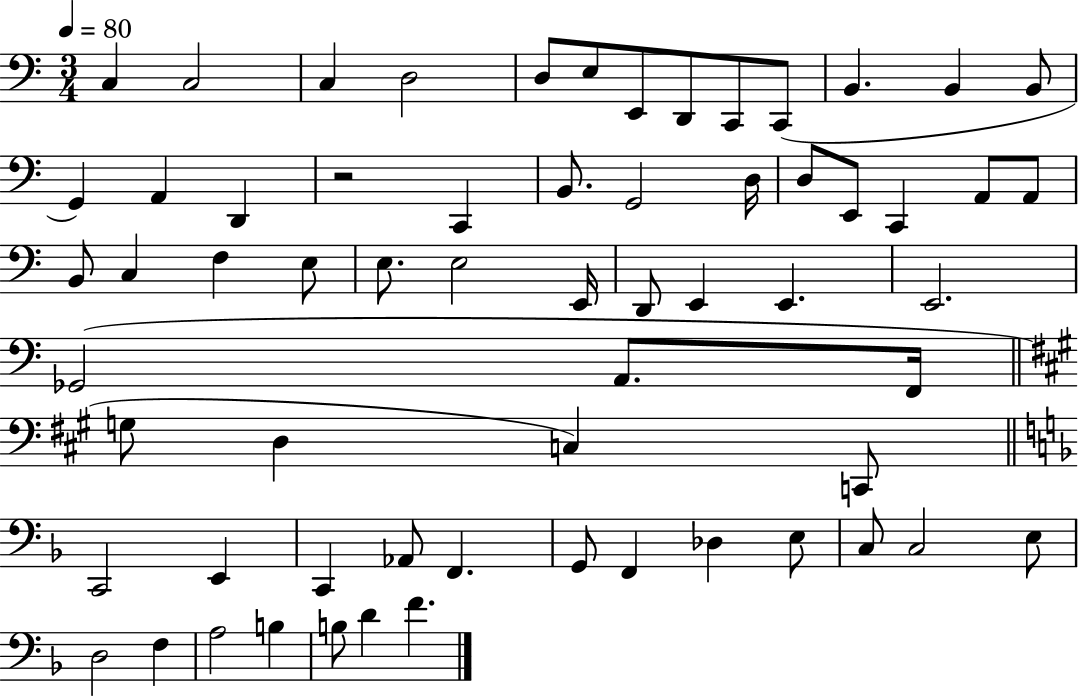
{
  \clef bass
  \numericTimeSignature
  \time 3/4
  \key c \major
  \tempo 4 = 80
  c4 c2 | c4 d2 | d8 e8 e,8 d,8 c,8 c,8( | b,4. b,4 b,8 | \break g,4) a,4 d,4 | r2 c,4 | b,8. g,2 d16 | d8 e,8 c,4 a,8 a,8 | \break b,8 c4 f4 e8 | e8. e2 e,16 | d,8 e,4 e,4. | e,2. | \break ges,2( a,8. f,16 | \bar "||" \break \key a \major g8 d4 c4) c,8 | \bar "||" \break \key d \minor c,2 e,4 | c,4 aes,8 f,4. | g,8 f,4 des4 e8 | c8 c2 e8 | \break d2 f4 | a2 b4 | b8 d'4 f'4. | \bar "|."
}